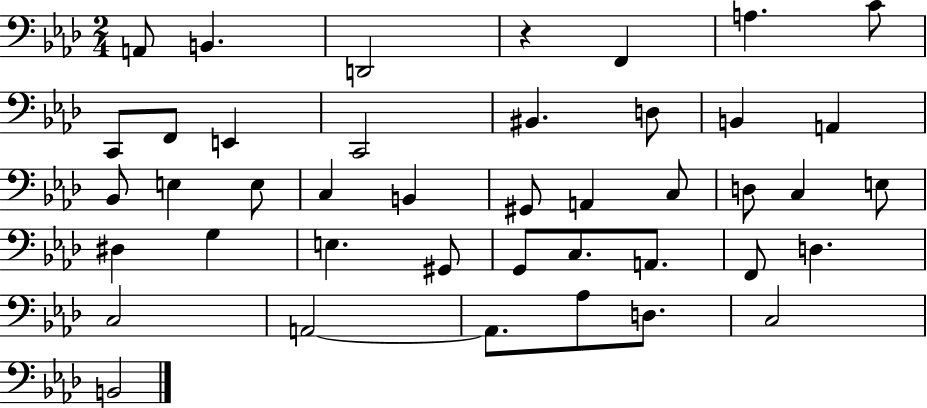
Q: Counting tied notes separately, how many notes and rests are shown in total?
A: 42